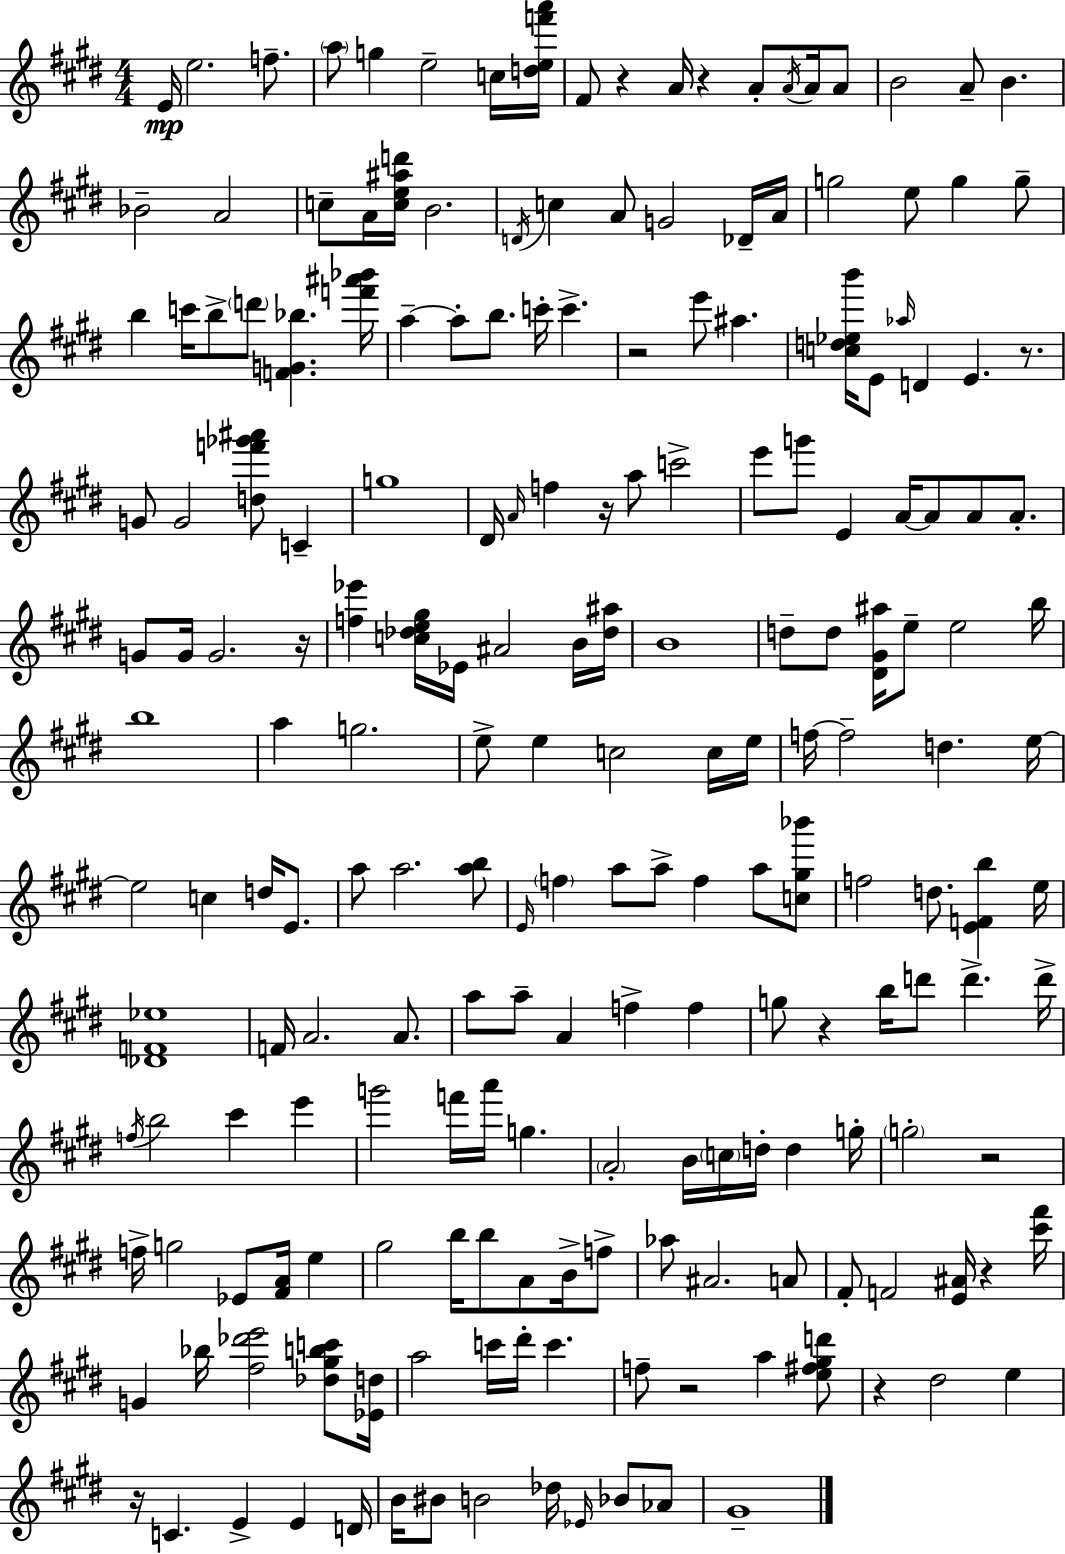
{
  \clef treble
  \numericTimeSignature
  \time 4/4
  \key e \major
  e'16\mp e''2. f''8.-- | \parenthesize a''8 g''4 e''2-- c''16 <d'' e'' f''' a'''>16 | fis'8 r4 a'16 r4 a'8-. \acciaccatura { a'16 } a'16 a'8 | b'2 a'8-- b'4. | \break bes'2-- a'2 | c''8-- a'16 <c'' e'' ais'' d'''>16 b'2. | \acciaccatura { d'16 } c''4 a'8 g'2 des'16-- a'16 | g''2 e''8 g''4 g''8-- | \break b''4 c'''16 b''8-> \parenthesize d'''8 <f' g' bes''>4. <f''' ais''' bes'''>16 | a''4--~ a''8-. b''8. c'''16-. c'''4.-> | r2 e'''8 ais''4. | <c'' d'' ees'' b'''>16 e'8 \grace { aes''16 } d'4 e'4. r8. | \break g'8 g'2 <d'' f''' ges''' ais'''>8 c'4-- | g''1 | dis'16 \grace { a'16 } f''4 r16 a''8 c'''2-> | e'''8 g'''8 e'4 a'16~ a'8 a'8 a'8.-. | \break g'8 g'16 g'2. r16 | <f'' ees'''>4 <c'' des'' e'' gis''>16 ees'16 ais'2 b'16 <des'' ais''>16 | b'1 | d''8-- d''8 <dis' gis' ais''>16 e''8-- e''2 b''16 | \break b''1 | a''4 g''2. | e''8-> e''4 c''2 c''16 e''16 | f''16~ f''2-- d''4. e''16~ | \break e''2 c''4 d''16 e'8. | a''8 a''2. <a'' b''>8 | \grace { e'16 } \parenthesize f''4 a''8 a''8-> f''4 a''8 <c'' gis'' bes'''>8 | f''2 d''8. <e' f' b''>4 e''16 | \break <des' f' ees''>1 | f'16 a'2. a'8. | a''8 a''8-- a'4 f''4-> f''4 | g''8 r4 b''16 d'''8 d'''4.-> d'''16-> | \break \acciaccatura { f''16 } b''2 cis'''4 e'''4 | g'''2 f'''16 a'''16 g''4. | \parenthesize a'2-. b'16 \parenthesize c''16 d''16-. d''4 g''16-. | \parenthesize g''2-. r2 | \break f''16-> g''2 ees'8 <fis' a'>16 e''4 | gis''2 b''16 b''8 a'8 b'16-> f''8-> | aes''8 ais'2. a'8 | fis'8-. f'2 <e' ais'>16 r4 <cis''' fis'''>16 | \break g'4 bes''16 <fis'' des''' e'''>2 <des'' gis'' b'' c'''>8 <ees' d''>16 | a''2 c'''16 dis'''16-. c'''4. | f''8-- r2 a''4 <e'' fis'' gis'' d'''>8 | r4 dis''2 e''4 | \break r16 c'4. e'4-> e'4 d'16 | b'16 bis'8 b'2 des''16 \grace { ees'16 } bes'8 aes'8 | gis'1-- | \bar "|."
}